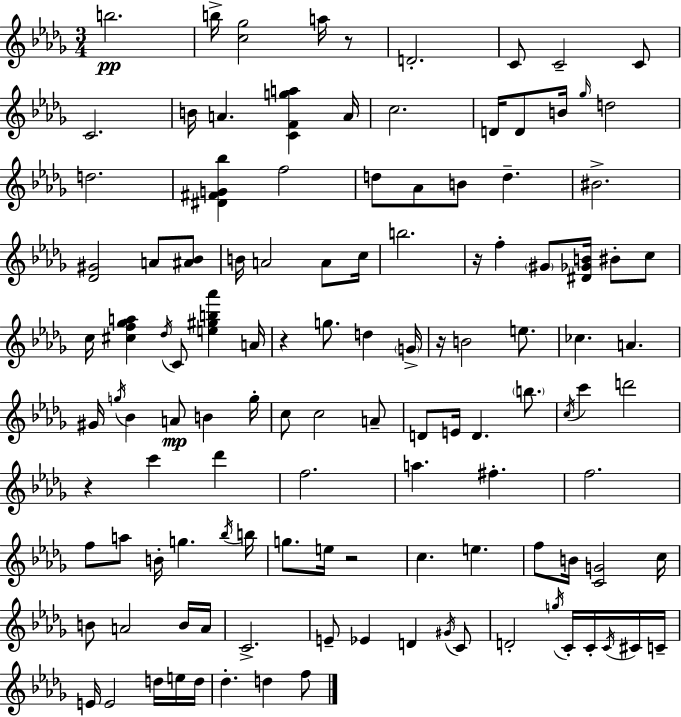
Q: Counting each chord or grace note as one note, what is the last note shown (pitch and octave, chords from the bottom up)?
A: F5